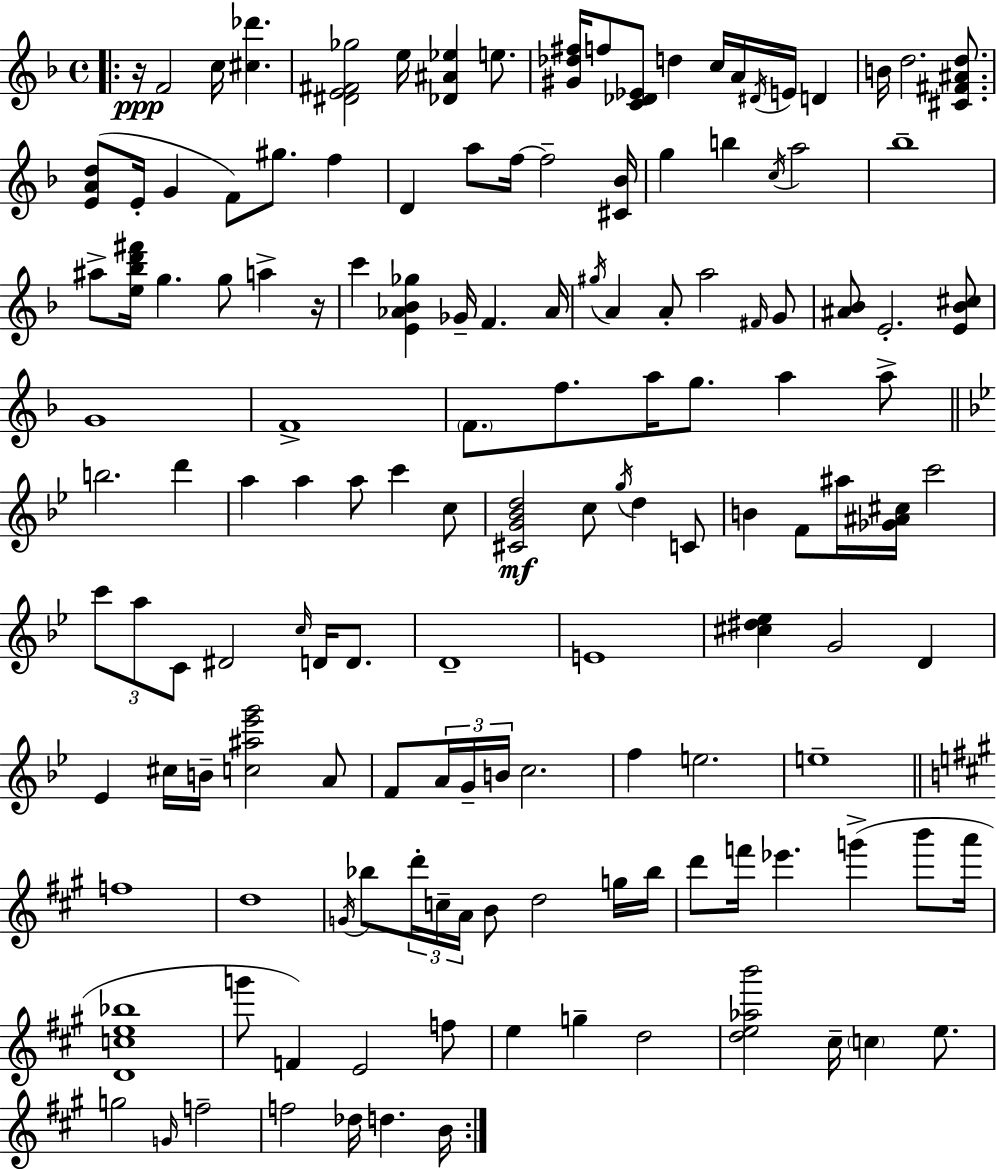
R/s F4/h C5/s [C#5,Db6]/q. [D#4,E4,F#4,Gb5]/h E5/s [Db4,A#4,Eb5]/q E5/e. [G#4,Db5,F#5]/s F5/e [C4,Db4,Eb4]/e D5/q C5/s A4/s {D#4/s} E4/s D4/q B4/s D5/h. [C#4,F#4,A#4,D5]/e. [E4,A4,D5]/e E4/s G4/q F4/e G#5/e. F5/q D4/q A5/e F5/s F5/h [C#4,Bb4]/s G5/q B5/q {C5/s} A5/h Bb5/w A#5/e [E5,Bb5,D6,F#6]/s G5/q. G5/e A5/q R/s C6/q [E4,Ab4,Bb4,Gb5]/q Gb4/s F4/q. Ab4/s {G#5/s} A4/q A4/e A5/h {F#4/s} G4/e [A#4,Bb4]/e E4/h. [E4,Bb4,C#5]/e G4/w F4/w F4/e. F5/e. A5/s G5/e. A5/q A5/e B5/h. D6/q A5/q A5/q A5/e C6/q C5/e [C#4,G4,Bb4,D5]/h C5/e {G5/s} D5/q C4/e B4/q F4/e A#5/s [Gb4,A#4,C#5]/s C6/h 3(C6/e A5/e C4/e) D#4/h {C5/s} D4/s D4/e. D4/w E4/w [C#5,D#5,Eb5]/q G4/h D4/q Eb4/q C#5/s B4/s [C5,A#5,Eb6,G6]/h A4/e F4/e 3(A4/s G4/s B4/s) C5/h. F5/q E5/h. E5/w F5/w D5/w {G4/s} Bb5/e 3(D6/s C5/s A4/s) B4/e D5/h G5/s Bb5/s D6/e F6/s Eb6/q. G6/q B6/e A6/s [D4,C5,E5,Bb5]/w G6/e F4/q E4/h F5/e E5/q G5/q D5/h [D5,E5,Ab5,B6]/h C#5/s C5/q E5/e. G5/h {G4/s} F5/h F5/h Db5/s D5/q. B4/s